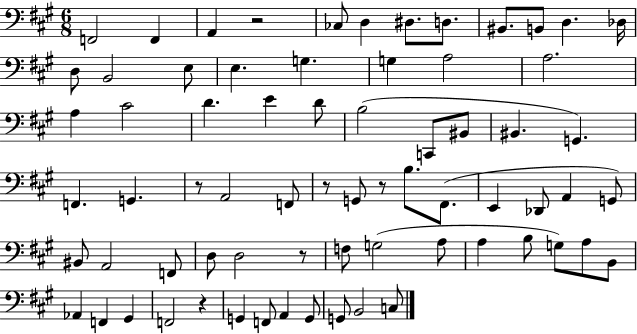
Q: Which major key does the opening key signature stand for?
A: A major